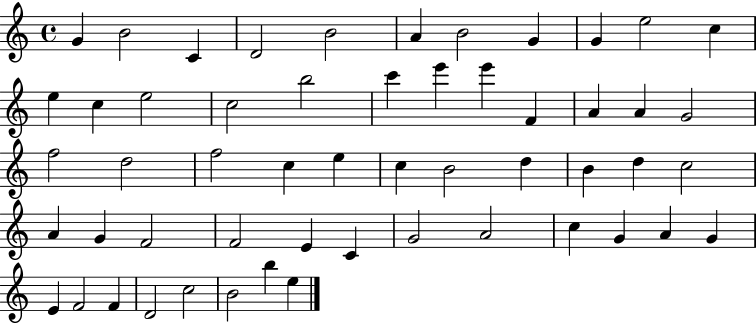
X:1
T:
M:C
L:1/8
K:C
G2 B4 C2 | D4 B4 | A2 B4 G2 | G2 e4 c2 |
e2 c2 e4 | c4 b4 | c'2 e'2 e'2 F2 | A2 A2 G4 |
f4 d4 | f4 c2 e2 | c2 B4 d2 | B2 d2 c4 |
A2 G2 F4 | F4 E2 C2 | G4 A4 | c2 G2 A2 G2 |
E2 F4 F2 | D4 c4 | B4 b2 e2 |]